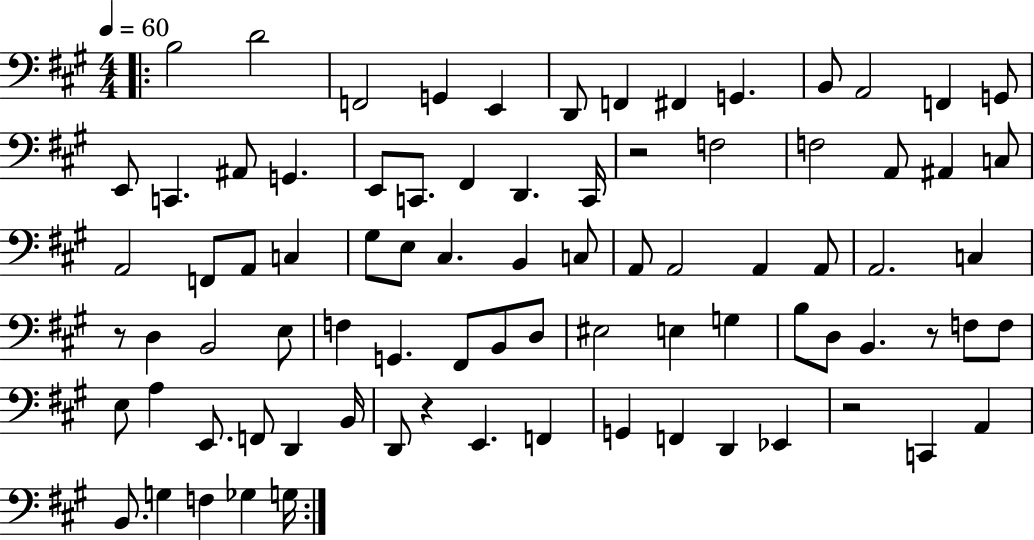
B3/h D4/h F2/h G2/q E2/q D2/e F2/q F#2/q G2/q. B2/e A2/h F2/q G2/e E2/e C2/q. A#2/e G2/q. E2/e C2/e. F#2/q D2/q. C2/s R/h F3/h F3/h A2/e A#2/q C3/e A2/h F2/e A2/e C3/q G#3/e E3/e C#3/q. B2/q C3/e A2/e A2/h A2/q A2/e A2/h. C3/q R/e D3/q B2/h E3/e F3/q G2/q. F#2/e B2/e D3/e E#3/h E3/q G3/q B3/e D3/e B2/q. R/e F3/e F3/e E3/e A3/q E2/e. F2/e D2/q B2/s D2/e R/q E2/q. F2/q G2/q F2/q D2/q Eb2/q R/h C2/q A2/q B2/e. G3/q F3/q Gb3/q G3/s